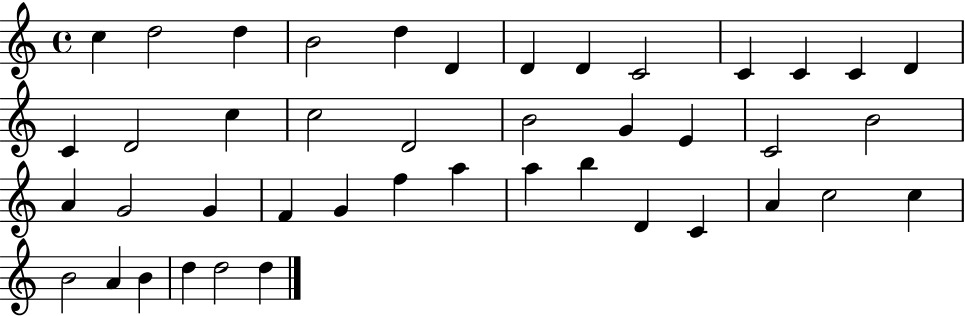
X:1
T:
M:C
L:1/8
K:C
c2 d4 d2 | B4 d2 D2 | D2 D2 C4 | C2 C2 C2 D2 |
C2 D4 c2 | c4 D4 | B4 G2 E2 | C4 B4 |
A2 G4 G2 | F2 G2 f2 a2 | a2 b2 D2 C2 | A2 c4 c2 |
B4 A2 B2 | d2 d4 d2 |]